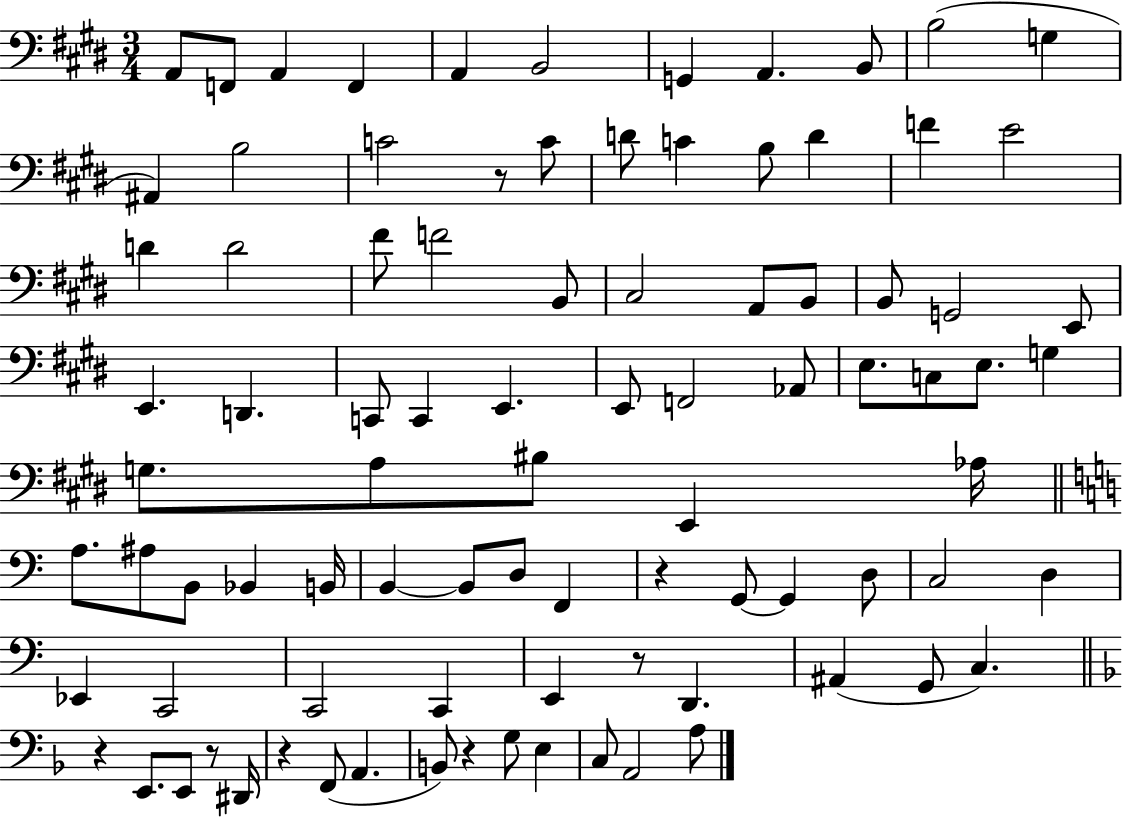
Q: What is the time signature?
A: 3/4